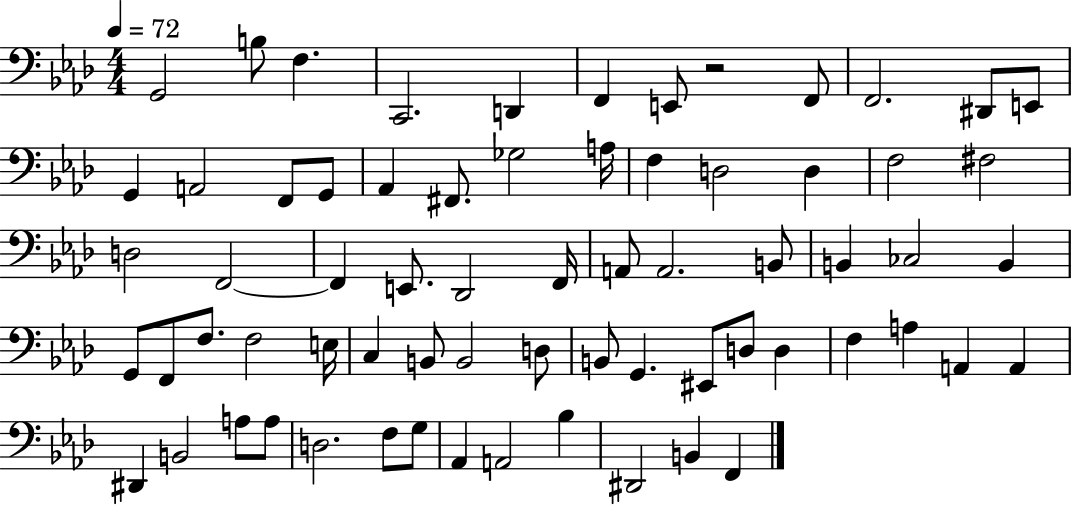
{
  \clef bass
  \numericTimeSignature
  \time 4/4
  \key aes \major
  \tempo 4 = 72
  g,2 b8 f4. | c,2. d,4 | f,4 e,8 r2 f,8 | f,2. dis,8 e,8 | \break g,4 a,2 f,8 g,8 | aes,4 fis,8. ges2 a16 | f4 d2 d4 | f2 fis2 | \break d2 f,2~ | f,4 e,8. des,2 f,16 | a,8 a,2. b,8 | b,4 ces2 b,4 | \break g,8 f,8 f8. f2 e16 | c4 b,8 b,2 d8 | b,8 g,4. eis,8 d8 d4 | f4 a4 a,4 a,4 | \break dis,4 b,2 a8 a8 | d2. f8 g8 | aes,4 a,2 bes4 | dis,2 b,4 f,4 | \break \bar "|."
}